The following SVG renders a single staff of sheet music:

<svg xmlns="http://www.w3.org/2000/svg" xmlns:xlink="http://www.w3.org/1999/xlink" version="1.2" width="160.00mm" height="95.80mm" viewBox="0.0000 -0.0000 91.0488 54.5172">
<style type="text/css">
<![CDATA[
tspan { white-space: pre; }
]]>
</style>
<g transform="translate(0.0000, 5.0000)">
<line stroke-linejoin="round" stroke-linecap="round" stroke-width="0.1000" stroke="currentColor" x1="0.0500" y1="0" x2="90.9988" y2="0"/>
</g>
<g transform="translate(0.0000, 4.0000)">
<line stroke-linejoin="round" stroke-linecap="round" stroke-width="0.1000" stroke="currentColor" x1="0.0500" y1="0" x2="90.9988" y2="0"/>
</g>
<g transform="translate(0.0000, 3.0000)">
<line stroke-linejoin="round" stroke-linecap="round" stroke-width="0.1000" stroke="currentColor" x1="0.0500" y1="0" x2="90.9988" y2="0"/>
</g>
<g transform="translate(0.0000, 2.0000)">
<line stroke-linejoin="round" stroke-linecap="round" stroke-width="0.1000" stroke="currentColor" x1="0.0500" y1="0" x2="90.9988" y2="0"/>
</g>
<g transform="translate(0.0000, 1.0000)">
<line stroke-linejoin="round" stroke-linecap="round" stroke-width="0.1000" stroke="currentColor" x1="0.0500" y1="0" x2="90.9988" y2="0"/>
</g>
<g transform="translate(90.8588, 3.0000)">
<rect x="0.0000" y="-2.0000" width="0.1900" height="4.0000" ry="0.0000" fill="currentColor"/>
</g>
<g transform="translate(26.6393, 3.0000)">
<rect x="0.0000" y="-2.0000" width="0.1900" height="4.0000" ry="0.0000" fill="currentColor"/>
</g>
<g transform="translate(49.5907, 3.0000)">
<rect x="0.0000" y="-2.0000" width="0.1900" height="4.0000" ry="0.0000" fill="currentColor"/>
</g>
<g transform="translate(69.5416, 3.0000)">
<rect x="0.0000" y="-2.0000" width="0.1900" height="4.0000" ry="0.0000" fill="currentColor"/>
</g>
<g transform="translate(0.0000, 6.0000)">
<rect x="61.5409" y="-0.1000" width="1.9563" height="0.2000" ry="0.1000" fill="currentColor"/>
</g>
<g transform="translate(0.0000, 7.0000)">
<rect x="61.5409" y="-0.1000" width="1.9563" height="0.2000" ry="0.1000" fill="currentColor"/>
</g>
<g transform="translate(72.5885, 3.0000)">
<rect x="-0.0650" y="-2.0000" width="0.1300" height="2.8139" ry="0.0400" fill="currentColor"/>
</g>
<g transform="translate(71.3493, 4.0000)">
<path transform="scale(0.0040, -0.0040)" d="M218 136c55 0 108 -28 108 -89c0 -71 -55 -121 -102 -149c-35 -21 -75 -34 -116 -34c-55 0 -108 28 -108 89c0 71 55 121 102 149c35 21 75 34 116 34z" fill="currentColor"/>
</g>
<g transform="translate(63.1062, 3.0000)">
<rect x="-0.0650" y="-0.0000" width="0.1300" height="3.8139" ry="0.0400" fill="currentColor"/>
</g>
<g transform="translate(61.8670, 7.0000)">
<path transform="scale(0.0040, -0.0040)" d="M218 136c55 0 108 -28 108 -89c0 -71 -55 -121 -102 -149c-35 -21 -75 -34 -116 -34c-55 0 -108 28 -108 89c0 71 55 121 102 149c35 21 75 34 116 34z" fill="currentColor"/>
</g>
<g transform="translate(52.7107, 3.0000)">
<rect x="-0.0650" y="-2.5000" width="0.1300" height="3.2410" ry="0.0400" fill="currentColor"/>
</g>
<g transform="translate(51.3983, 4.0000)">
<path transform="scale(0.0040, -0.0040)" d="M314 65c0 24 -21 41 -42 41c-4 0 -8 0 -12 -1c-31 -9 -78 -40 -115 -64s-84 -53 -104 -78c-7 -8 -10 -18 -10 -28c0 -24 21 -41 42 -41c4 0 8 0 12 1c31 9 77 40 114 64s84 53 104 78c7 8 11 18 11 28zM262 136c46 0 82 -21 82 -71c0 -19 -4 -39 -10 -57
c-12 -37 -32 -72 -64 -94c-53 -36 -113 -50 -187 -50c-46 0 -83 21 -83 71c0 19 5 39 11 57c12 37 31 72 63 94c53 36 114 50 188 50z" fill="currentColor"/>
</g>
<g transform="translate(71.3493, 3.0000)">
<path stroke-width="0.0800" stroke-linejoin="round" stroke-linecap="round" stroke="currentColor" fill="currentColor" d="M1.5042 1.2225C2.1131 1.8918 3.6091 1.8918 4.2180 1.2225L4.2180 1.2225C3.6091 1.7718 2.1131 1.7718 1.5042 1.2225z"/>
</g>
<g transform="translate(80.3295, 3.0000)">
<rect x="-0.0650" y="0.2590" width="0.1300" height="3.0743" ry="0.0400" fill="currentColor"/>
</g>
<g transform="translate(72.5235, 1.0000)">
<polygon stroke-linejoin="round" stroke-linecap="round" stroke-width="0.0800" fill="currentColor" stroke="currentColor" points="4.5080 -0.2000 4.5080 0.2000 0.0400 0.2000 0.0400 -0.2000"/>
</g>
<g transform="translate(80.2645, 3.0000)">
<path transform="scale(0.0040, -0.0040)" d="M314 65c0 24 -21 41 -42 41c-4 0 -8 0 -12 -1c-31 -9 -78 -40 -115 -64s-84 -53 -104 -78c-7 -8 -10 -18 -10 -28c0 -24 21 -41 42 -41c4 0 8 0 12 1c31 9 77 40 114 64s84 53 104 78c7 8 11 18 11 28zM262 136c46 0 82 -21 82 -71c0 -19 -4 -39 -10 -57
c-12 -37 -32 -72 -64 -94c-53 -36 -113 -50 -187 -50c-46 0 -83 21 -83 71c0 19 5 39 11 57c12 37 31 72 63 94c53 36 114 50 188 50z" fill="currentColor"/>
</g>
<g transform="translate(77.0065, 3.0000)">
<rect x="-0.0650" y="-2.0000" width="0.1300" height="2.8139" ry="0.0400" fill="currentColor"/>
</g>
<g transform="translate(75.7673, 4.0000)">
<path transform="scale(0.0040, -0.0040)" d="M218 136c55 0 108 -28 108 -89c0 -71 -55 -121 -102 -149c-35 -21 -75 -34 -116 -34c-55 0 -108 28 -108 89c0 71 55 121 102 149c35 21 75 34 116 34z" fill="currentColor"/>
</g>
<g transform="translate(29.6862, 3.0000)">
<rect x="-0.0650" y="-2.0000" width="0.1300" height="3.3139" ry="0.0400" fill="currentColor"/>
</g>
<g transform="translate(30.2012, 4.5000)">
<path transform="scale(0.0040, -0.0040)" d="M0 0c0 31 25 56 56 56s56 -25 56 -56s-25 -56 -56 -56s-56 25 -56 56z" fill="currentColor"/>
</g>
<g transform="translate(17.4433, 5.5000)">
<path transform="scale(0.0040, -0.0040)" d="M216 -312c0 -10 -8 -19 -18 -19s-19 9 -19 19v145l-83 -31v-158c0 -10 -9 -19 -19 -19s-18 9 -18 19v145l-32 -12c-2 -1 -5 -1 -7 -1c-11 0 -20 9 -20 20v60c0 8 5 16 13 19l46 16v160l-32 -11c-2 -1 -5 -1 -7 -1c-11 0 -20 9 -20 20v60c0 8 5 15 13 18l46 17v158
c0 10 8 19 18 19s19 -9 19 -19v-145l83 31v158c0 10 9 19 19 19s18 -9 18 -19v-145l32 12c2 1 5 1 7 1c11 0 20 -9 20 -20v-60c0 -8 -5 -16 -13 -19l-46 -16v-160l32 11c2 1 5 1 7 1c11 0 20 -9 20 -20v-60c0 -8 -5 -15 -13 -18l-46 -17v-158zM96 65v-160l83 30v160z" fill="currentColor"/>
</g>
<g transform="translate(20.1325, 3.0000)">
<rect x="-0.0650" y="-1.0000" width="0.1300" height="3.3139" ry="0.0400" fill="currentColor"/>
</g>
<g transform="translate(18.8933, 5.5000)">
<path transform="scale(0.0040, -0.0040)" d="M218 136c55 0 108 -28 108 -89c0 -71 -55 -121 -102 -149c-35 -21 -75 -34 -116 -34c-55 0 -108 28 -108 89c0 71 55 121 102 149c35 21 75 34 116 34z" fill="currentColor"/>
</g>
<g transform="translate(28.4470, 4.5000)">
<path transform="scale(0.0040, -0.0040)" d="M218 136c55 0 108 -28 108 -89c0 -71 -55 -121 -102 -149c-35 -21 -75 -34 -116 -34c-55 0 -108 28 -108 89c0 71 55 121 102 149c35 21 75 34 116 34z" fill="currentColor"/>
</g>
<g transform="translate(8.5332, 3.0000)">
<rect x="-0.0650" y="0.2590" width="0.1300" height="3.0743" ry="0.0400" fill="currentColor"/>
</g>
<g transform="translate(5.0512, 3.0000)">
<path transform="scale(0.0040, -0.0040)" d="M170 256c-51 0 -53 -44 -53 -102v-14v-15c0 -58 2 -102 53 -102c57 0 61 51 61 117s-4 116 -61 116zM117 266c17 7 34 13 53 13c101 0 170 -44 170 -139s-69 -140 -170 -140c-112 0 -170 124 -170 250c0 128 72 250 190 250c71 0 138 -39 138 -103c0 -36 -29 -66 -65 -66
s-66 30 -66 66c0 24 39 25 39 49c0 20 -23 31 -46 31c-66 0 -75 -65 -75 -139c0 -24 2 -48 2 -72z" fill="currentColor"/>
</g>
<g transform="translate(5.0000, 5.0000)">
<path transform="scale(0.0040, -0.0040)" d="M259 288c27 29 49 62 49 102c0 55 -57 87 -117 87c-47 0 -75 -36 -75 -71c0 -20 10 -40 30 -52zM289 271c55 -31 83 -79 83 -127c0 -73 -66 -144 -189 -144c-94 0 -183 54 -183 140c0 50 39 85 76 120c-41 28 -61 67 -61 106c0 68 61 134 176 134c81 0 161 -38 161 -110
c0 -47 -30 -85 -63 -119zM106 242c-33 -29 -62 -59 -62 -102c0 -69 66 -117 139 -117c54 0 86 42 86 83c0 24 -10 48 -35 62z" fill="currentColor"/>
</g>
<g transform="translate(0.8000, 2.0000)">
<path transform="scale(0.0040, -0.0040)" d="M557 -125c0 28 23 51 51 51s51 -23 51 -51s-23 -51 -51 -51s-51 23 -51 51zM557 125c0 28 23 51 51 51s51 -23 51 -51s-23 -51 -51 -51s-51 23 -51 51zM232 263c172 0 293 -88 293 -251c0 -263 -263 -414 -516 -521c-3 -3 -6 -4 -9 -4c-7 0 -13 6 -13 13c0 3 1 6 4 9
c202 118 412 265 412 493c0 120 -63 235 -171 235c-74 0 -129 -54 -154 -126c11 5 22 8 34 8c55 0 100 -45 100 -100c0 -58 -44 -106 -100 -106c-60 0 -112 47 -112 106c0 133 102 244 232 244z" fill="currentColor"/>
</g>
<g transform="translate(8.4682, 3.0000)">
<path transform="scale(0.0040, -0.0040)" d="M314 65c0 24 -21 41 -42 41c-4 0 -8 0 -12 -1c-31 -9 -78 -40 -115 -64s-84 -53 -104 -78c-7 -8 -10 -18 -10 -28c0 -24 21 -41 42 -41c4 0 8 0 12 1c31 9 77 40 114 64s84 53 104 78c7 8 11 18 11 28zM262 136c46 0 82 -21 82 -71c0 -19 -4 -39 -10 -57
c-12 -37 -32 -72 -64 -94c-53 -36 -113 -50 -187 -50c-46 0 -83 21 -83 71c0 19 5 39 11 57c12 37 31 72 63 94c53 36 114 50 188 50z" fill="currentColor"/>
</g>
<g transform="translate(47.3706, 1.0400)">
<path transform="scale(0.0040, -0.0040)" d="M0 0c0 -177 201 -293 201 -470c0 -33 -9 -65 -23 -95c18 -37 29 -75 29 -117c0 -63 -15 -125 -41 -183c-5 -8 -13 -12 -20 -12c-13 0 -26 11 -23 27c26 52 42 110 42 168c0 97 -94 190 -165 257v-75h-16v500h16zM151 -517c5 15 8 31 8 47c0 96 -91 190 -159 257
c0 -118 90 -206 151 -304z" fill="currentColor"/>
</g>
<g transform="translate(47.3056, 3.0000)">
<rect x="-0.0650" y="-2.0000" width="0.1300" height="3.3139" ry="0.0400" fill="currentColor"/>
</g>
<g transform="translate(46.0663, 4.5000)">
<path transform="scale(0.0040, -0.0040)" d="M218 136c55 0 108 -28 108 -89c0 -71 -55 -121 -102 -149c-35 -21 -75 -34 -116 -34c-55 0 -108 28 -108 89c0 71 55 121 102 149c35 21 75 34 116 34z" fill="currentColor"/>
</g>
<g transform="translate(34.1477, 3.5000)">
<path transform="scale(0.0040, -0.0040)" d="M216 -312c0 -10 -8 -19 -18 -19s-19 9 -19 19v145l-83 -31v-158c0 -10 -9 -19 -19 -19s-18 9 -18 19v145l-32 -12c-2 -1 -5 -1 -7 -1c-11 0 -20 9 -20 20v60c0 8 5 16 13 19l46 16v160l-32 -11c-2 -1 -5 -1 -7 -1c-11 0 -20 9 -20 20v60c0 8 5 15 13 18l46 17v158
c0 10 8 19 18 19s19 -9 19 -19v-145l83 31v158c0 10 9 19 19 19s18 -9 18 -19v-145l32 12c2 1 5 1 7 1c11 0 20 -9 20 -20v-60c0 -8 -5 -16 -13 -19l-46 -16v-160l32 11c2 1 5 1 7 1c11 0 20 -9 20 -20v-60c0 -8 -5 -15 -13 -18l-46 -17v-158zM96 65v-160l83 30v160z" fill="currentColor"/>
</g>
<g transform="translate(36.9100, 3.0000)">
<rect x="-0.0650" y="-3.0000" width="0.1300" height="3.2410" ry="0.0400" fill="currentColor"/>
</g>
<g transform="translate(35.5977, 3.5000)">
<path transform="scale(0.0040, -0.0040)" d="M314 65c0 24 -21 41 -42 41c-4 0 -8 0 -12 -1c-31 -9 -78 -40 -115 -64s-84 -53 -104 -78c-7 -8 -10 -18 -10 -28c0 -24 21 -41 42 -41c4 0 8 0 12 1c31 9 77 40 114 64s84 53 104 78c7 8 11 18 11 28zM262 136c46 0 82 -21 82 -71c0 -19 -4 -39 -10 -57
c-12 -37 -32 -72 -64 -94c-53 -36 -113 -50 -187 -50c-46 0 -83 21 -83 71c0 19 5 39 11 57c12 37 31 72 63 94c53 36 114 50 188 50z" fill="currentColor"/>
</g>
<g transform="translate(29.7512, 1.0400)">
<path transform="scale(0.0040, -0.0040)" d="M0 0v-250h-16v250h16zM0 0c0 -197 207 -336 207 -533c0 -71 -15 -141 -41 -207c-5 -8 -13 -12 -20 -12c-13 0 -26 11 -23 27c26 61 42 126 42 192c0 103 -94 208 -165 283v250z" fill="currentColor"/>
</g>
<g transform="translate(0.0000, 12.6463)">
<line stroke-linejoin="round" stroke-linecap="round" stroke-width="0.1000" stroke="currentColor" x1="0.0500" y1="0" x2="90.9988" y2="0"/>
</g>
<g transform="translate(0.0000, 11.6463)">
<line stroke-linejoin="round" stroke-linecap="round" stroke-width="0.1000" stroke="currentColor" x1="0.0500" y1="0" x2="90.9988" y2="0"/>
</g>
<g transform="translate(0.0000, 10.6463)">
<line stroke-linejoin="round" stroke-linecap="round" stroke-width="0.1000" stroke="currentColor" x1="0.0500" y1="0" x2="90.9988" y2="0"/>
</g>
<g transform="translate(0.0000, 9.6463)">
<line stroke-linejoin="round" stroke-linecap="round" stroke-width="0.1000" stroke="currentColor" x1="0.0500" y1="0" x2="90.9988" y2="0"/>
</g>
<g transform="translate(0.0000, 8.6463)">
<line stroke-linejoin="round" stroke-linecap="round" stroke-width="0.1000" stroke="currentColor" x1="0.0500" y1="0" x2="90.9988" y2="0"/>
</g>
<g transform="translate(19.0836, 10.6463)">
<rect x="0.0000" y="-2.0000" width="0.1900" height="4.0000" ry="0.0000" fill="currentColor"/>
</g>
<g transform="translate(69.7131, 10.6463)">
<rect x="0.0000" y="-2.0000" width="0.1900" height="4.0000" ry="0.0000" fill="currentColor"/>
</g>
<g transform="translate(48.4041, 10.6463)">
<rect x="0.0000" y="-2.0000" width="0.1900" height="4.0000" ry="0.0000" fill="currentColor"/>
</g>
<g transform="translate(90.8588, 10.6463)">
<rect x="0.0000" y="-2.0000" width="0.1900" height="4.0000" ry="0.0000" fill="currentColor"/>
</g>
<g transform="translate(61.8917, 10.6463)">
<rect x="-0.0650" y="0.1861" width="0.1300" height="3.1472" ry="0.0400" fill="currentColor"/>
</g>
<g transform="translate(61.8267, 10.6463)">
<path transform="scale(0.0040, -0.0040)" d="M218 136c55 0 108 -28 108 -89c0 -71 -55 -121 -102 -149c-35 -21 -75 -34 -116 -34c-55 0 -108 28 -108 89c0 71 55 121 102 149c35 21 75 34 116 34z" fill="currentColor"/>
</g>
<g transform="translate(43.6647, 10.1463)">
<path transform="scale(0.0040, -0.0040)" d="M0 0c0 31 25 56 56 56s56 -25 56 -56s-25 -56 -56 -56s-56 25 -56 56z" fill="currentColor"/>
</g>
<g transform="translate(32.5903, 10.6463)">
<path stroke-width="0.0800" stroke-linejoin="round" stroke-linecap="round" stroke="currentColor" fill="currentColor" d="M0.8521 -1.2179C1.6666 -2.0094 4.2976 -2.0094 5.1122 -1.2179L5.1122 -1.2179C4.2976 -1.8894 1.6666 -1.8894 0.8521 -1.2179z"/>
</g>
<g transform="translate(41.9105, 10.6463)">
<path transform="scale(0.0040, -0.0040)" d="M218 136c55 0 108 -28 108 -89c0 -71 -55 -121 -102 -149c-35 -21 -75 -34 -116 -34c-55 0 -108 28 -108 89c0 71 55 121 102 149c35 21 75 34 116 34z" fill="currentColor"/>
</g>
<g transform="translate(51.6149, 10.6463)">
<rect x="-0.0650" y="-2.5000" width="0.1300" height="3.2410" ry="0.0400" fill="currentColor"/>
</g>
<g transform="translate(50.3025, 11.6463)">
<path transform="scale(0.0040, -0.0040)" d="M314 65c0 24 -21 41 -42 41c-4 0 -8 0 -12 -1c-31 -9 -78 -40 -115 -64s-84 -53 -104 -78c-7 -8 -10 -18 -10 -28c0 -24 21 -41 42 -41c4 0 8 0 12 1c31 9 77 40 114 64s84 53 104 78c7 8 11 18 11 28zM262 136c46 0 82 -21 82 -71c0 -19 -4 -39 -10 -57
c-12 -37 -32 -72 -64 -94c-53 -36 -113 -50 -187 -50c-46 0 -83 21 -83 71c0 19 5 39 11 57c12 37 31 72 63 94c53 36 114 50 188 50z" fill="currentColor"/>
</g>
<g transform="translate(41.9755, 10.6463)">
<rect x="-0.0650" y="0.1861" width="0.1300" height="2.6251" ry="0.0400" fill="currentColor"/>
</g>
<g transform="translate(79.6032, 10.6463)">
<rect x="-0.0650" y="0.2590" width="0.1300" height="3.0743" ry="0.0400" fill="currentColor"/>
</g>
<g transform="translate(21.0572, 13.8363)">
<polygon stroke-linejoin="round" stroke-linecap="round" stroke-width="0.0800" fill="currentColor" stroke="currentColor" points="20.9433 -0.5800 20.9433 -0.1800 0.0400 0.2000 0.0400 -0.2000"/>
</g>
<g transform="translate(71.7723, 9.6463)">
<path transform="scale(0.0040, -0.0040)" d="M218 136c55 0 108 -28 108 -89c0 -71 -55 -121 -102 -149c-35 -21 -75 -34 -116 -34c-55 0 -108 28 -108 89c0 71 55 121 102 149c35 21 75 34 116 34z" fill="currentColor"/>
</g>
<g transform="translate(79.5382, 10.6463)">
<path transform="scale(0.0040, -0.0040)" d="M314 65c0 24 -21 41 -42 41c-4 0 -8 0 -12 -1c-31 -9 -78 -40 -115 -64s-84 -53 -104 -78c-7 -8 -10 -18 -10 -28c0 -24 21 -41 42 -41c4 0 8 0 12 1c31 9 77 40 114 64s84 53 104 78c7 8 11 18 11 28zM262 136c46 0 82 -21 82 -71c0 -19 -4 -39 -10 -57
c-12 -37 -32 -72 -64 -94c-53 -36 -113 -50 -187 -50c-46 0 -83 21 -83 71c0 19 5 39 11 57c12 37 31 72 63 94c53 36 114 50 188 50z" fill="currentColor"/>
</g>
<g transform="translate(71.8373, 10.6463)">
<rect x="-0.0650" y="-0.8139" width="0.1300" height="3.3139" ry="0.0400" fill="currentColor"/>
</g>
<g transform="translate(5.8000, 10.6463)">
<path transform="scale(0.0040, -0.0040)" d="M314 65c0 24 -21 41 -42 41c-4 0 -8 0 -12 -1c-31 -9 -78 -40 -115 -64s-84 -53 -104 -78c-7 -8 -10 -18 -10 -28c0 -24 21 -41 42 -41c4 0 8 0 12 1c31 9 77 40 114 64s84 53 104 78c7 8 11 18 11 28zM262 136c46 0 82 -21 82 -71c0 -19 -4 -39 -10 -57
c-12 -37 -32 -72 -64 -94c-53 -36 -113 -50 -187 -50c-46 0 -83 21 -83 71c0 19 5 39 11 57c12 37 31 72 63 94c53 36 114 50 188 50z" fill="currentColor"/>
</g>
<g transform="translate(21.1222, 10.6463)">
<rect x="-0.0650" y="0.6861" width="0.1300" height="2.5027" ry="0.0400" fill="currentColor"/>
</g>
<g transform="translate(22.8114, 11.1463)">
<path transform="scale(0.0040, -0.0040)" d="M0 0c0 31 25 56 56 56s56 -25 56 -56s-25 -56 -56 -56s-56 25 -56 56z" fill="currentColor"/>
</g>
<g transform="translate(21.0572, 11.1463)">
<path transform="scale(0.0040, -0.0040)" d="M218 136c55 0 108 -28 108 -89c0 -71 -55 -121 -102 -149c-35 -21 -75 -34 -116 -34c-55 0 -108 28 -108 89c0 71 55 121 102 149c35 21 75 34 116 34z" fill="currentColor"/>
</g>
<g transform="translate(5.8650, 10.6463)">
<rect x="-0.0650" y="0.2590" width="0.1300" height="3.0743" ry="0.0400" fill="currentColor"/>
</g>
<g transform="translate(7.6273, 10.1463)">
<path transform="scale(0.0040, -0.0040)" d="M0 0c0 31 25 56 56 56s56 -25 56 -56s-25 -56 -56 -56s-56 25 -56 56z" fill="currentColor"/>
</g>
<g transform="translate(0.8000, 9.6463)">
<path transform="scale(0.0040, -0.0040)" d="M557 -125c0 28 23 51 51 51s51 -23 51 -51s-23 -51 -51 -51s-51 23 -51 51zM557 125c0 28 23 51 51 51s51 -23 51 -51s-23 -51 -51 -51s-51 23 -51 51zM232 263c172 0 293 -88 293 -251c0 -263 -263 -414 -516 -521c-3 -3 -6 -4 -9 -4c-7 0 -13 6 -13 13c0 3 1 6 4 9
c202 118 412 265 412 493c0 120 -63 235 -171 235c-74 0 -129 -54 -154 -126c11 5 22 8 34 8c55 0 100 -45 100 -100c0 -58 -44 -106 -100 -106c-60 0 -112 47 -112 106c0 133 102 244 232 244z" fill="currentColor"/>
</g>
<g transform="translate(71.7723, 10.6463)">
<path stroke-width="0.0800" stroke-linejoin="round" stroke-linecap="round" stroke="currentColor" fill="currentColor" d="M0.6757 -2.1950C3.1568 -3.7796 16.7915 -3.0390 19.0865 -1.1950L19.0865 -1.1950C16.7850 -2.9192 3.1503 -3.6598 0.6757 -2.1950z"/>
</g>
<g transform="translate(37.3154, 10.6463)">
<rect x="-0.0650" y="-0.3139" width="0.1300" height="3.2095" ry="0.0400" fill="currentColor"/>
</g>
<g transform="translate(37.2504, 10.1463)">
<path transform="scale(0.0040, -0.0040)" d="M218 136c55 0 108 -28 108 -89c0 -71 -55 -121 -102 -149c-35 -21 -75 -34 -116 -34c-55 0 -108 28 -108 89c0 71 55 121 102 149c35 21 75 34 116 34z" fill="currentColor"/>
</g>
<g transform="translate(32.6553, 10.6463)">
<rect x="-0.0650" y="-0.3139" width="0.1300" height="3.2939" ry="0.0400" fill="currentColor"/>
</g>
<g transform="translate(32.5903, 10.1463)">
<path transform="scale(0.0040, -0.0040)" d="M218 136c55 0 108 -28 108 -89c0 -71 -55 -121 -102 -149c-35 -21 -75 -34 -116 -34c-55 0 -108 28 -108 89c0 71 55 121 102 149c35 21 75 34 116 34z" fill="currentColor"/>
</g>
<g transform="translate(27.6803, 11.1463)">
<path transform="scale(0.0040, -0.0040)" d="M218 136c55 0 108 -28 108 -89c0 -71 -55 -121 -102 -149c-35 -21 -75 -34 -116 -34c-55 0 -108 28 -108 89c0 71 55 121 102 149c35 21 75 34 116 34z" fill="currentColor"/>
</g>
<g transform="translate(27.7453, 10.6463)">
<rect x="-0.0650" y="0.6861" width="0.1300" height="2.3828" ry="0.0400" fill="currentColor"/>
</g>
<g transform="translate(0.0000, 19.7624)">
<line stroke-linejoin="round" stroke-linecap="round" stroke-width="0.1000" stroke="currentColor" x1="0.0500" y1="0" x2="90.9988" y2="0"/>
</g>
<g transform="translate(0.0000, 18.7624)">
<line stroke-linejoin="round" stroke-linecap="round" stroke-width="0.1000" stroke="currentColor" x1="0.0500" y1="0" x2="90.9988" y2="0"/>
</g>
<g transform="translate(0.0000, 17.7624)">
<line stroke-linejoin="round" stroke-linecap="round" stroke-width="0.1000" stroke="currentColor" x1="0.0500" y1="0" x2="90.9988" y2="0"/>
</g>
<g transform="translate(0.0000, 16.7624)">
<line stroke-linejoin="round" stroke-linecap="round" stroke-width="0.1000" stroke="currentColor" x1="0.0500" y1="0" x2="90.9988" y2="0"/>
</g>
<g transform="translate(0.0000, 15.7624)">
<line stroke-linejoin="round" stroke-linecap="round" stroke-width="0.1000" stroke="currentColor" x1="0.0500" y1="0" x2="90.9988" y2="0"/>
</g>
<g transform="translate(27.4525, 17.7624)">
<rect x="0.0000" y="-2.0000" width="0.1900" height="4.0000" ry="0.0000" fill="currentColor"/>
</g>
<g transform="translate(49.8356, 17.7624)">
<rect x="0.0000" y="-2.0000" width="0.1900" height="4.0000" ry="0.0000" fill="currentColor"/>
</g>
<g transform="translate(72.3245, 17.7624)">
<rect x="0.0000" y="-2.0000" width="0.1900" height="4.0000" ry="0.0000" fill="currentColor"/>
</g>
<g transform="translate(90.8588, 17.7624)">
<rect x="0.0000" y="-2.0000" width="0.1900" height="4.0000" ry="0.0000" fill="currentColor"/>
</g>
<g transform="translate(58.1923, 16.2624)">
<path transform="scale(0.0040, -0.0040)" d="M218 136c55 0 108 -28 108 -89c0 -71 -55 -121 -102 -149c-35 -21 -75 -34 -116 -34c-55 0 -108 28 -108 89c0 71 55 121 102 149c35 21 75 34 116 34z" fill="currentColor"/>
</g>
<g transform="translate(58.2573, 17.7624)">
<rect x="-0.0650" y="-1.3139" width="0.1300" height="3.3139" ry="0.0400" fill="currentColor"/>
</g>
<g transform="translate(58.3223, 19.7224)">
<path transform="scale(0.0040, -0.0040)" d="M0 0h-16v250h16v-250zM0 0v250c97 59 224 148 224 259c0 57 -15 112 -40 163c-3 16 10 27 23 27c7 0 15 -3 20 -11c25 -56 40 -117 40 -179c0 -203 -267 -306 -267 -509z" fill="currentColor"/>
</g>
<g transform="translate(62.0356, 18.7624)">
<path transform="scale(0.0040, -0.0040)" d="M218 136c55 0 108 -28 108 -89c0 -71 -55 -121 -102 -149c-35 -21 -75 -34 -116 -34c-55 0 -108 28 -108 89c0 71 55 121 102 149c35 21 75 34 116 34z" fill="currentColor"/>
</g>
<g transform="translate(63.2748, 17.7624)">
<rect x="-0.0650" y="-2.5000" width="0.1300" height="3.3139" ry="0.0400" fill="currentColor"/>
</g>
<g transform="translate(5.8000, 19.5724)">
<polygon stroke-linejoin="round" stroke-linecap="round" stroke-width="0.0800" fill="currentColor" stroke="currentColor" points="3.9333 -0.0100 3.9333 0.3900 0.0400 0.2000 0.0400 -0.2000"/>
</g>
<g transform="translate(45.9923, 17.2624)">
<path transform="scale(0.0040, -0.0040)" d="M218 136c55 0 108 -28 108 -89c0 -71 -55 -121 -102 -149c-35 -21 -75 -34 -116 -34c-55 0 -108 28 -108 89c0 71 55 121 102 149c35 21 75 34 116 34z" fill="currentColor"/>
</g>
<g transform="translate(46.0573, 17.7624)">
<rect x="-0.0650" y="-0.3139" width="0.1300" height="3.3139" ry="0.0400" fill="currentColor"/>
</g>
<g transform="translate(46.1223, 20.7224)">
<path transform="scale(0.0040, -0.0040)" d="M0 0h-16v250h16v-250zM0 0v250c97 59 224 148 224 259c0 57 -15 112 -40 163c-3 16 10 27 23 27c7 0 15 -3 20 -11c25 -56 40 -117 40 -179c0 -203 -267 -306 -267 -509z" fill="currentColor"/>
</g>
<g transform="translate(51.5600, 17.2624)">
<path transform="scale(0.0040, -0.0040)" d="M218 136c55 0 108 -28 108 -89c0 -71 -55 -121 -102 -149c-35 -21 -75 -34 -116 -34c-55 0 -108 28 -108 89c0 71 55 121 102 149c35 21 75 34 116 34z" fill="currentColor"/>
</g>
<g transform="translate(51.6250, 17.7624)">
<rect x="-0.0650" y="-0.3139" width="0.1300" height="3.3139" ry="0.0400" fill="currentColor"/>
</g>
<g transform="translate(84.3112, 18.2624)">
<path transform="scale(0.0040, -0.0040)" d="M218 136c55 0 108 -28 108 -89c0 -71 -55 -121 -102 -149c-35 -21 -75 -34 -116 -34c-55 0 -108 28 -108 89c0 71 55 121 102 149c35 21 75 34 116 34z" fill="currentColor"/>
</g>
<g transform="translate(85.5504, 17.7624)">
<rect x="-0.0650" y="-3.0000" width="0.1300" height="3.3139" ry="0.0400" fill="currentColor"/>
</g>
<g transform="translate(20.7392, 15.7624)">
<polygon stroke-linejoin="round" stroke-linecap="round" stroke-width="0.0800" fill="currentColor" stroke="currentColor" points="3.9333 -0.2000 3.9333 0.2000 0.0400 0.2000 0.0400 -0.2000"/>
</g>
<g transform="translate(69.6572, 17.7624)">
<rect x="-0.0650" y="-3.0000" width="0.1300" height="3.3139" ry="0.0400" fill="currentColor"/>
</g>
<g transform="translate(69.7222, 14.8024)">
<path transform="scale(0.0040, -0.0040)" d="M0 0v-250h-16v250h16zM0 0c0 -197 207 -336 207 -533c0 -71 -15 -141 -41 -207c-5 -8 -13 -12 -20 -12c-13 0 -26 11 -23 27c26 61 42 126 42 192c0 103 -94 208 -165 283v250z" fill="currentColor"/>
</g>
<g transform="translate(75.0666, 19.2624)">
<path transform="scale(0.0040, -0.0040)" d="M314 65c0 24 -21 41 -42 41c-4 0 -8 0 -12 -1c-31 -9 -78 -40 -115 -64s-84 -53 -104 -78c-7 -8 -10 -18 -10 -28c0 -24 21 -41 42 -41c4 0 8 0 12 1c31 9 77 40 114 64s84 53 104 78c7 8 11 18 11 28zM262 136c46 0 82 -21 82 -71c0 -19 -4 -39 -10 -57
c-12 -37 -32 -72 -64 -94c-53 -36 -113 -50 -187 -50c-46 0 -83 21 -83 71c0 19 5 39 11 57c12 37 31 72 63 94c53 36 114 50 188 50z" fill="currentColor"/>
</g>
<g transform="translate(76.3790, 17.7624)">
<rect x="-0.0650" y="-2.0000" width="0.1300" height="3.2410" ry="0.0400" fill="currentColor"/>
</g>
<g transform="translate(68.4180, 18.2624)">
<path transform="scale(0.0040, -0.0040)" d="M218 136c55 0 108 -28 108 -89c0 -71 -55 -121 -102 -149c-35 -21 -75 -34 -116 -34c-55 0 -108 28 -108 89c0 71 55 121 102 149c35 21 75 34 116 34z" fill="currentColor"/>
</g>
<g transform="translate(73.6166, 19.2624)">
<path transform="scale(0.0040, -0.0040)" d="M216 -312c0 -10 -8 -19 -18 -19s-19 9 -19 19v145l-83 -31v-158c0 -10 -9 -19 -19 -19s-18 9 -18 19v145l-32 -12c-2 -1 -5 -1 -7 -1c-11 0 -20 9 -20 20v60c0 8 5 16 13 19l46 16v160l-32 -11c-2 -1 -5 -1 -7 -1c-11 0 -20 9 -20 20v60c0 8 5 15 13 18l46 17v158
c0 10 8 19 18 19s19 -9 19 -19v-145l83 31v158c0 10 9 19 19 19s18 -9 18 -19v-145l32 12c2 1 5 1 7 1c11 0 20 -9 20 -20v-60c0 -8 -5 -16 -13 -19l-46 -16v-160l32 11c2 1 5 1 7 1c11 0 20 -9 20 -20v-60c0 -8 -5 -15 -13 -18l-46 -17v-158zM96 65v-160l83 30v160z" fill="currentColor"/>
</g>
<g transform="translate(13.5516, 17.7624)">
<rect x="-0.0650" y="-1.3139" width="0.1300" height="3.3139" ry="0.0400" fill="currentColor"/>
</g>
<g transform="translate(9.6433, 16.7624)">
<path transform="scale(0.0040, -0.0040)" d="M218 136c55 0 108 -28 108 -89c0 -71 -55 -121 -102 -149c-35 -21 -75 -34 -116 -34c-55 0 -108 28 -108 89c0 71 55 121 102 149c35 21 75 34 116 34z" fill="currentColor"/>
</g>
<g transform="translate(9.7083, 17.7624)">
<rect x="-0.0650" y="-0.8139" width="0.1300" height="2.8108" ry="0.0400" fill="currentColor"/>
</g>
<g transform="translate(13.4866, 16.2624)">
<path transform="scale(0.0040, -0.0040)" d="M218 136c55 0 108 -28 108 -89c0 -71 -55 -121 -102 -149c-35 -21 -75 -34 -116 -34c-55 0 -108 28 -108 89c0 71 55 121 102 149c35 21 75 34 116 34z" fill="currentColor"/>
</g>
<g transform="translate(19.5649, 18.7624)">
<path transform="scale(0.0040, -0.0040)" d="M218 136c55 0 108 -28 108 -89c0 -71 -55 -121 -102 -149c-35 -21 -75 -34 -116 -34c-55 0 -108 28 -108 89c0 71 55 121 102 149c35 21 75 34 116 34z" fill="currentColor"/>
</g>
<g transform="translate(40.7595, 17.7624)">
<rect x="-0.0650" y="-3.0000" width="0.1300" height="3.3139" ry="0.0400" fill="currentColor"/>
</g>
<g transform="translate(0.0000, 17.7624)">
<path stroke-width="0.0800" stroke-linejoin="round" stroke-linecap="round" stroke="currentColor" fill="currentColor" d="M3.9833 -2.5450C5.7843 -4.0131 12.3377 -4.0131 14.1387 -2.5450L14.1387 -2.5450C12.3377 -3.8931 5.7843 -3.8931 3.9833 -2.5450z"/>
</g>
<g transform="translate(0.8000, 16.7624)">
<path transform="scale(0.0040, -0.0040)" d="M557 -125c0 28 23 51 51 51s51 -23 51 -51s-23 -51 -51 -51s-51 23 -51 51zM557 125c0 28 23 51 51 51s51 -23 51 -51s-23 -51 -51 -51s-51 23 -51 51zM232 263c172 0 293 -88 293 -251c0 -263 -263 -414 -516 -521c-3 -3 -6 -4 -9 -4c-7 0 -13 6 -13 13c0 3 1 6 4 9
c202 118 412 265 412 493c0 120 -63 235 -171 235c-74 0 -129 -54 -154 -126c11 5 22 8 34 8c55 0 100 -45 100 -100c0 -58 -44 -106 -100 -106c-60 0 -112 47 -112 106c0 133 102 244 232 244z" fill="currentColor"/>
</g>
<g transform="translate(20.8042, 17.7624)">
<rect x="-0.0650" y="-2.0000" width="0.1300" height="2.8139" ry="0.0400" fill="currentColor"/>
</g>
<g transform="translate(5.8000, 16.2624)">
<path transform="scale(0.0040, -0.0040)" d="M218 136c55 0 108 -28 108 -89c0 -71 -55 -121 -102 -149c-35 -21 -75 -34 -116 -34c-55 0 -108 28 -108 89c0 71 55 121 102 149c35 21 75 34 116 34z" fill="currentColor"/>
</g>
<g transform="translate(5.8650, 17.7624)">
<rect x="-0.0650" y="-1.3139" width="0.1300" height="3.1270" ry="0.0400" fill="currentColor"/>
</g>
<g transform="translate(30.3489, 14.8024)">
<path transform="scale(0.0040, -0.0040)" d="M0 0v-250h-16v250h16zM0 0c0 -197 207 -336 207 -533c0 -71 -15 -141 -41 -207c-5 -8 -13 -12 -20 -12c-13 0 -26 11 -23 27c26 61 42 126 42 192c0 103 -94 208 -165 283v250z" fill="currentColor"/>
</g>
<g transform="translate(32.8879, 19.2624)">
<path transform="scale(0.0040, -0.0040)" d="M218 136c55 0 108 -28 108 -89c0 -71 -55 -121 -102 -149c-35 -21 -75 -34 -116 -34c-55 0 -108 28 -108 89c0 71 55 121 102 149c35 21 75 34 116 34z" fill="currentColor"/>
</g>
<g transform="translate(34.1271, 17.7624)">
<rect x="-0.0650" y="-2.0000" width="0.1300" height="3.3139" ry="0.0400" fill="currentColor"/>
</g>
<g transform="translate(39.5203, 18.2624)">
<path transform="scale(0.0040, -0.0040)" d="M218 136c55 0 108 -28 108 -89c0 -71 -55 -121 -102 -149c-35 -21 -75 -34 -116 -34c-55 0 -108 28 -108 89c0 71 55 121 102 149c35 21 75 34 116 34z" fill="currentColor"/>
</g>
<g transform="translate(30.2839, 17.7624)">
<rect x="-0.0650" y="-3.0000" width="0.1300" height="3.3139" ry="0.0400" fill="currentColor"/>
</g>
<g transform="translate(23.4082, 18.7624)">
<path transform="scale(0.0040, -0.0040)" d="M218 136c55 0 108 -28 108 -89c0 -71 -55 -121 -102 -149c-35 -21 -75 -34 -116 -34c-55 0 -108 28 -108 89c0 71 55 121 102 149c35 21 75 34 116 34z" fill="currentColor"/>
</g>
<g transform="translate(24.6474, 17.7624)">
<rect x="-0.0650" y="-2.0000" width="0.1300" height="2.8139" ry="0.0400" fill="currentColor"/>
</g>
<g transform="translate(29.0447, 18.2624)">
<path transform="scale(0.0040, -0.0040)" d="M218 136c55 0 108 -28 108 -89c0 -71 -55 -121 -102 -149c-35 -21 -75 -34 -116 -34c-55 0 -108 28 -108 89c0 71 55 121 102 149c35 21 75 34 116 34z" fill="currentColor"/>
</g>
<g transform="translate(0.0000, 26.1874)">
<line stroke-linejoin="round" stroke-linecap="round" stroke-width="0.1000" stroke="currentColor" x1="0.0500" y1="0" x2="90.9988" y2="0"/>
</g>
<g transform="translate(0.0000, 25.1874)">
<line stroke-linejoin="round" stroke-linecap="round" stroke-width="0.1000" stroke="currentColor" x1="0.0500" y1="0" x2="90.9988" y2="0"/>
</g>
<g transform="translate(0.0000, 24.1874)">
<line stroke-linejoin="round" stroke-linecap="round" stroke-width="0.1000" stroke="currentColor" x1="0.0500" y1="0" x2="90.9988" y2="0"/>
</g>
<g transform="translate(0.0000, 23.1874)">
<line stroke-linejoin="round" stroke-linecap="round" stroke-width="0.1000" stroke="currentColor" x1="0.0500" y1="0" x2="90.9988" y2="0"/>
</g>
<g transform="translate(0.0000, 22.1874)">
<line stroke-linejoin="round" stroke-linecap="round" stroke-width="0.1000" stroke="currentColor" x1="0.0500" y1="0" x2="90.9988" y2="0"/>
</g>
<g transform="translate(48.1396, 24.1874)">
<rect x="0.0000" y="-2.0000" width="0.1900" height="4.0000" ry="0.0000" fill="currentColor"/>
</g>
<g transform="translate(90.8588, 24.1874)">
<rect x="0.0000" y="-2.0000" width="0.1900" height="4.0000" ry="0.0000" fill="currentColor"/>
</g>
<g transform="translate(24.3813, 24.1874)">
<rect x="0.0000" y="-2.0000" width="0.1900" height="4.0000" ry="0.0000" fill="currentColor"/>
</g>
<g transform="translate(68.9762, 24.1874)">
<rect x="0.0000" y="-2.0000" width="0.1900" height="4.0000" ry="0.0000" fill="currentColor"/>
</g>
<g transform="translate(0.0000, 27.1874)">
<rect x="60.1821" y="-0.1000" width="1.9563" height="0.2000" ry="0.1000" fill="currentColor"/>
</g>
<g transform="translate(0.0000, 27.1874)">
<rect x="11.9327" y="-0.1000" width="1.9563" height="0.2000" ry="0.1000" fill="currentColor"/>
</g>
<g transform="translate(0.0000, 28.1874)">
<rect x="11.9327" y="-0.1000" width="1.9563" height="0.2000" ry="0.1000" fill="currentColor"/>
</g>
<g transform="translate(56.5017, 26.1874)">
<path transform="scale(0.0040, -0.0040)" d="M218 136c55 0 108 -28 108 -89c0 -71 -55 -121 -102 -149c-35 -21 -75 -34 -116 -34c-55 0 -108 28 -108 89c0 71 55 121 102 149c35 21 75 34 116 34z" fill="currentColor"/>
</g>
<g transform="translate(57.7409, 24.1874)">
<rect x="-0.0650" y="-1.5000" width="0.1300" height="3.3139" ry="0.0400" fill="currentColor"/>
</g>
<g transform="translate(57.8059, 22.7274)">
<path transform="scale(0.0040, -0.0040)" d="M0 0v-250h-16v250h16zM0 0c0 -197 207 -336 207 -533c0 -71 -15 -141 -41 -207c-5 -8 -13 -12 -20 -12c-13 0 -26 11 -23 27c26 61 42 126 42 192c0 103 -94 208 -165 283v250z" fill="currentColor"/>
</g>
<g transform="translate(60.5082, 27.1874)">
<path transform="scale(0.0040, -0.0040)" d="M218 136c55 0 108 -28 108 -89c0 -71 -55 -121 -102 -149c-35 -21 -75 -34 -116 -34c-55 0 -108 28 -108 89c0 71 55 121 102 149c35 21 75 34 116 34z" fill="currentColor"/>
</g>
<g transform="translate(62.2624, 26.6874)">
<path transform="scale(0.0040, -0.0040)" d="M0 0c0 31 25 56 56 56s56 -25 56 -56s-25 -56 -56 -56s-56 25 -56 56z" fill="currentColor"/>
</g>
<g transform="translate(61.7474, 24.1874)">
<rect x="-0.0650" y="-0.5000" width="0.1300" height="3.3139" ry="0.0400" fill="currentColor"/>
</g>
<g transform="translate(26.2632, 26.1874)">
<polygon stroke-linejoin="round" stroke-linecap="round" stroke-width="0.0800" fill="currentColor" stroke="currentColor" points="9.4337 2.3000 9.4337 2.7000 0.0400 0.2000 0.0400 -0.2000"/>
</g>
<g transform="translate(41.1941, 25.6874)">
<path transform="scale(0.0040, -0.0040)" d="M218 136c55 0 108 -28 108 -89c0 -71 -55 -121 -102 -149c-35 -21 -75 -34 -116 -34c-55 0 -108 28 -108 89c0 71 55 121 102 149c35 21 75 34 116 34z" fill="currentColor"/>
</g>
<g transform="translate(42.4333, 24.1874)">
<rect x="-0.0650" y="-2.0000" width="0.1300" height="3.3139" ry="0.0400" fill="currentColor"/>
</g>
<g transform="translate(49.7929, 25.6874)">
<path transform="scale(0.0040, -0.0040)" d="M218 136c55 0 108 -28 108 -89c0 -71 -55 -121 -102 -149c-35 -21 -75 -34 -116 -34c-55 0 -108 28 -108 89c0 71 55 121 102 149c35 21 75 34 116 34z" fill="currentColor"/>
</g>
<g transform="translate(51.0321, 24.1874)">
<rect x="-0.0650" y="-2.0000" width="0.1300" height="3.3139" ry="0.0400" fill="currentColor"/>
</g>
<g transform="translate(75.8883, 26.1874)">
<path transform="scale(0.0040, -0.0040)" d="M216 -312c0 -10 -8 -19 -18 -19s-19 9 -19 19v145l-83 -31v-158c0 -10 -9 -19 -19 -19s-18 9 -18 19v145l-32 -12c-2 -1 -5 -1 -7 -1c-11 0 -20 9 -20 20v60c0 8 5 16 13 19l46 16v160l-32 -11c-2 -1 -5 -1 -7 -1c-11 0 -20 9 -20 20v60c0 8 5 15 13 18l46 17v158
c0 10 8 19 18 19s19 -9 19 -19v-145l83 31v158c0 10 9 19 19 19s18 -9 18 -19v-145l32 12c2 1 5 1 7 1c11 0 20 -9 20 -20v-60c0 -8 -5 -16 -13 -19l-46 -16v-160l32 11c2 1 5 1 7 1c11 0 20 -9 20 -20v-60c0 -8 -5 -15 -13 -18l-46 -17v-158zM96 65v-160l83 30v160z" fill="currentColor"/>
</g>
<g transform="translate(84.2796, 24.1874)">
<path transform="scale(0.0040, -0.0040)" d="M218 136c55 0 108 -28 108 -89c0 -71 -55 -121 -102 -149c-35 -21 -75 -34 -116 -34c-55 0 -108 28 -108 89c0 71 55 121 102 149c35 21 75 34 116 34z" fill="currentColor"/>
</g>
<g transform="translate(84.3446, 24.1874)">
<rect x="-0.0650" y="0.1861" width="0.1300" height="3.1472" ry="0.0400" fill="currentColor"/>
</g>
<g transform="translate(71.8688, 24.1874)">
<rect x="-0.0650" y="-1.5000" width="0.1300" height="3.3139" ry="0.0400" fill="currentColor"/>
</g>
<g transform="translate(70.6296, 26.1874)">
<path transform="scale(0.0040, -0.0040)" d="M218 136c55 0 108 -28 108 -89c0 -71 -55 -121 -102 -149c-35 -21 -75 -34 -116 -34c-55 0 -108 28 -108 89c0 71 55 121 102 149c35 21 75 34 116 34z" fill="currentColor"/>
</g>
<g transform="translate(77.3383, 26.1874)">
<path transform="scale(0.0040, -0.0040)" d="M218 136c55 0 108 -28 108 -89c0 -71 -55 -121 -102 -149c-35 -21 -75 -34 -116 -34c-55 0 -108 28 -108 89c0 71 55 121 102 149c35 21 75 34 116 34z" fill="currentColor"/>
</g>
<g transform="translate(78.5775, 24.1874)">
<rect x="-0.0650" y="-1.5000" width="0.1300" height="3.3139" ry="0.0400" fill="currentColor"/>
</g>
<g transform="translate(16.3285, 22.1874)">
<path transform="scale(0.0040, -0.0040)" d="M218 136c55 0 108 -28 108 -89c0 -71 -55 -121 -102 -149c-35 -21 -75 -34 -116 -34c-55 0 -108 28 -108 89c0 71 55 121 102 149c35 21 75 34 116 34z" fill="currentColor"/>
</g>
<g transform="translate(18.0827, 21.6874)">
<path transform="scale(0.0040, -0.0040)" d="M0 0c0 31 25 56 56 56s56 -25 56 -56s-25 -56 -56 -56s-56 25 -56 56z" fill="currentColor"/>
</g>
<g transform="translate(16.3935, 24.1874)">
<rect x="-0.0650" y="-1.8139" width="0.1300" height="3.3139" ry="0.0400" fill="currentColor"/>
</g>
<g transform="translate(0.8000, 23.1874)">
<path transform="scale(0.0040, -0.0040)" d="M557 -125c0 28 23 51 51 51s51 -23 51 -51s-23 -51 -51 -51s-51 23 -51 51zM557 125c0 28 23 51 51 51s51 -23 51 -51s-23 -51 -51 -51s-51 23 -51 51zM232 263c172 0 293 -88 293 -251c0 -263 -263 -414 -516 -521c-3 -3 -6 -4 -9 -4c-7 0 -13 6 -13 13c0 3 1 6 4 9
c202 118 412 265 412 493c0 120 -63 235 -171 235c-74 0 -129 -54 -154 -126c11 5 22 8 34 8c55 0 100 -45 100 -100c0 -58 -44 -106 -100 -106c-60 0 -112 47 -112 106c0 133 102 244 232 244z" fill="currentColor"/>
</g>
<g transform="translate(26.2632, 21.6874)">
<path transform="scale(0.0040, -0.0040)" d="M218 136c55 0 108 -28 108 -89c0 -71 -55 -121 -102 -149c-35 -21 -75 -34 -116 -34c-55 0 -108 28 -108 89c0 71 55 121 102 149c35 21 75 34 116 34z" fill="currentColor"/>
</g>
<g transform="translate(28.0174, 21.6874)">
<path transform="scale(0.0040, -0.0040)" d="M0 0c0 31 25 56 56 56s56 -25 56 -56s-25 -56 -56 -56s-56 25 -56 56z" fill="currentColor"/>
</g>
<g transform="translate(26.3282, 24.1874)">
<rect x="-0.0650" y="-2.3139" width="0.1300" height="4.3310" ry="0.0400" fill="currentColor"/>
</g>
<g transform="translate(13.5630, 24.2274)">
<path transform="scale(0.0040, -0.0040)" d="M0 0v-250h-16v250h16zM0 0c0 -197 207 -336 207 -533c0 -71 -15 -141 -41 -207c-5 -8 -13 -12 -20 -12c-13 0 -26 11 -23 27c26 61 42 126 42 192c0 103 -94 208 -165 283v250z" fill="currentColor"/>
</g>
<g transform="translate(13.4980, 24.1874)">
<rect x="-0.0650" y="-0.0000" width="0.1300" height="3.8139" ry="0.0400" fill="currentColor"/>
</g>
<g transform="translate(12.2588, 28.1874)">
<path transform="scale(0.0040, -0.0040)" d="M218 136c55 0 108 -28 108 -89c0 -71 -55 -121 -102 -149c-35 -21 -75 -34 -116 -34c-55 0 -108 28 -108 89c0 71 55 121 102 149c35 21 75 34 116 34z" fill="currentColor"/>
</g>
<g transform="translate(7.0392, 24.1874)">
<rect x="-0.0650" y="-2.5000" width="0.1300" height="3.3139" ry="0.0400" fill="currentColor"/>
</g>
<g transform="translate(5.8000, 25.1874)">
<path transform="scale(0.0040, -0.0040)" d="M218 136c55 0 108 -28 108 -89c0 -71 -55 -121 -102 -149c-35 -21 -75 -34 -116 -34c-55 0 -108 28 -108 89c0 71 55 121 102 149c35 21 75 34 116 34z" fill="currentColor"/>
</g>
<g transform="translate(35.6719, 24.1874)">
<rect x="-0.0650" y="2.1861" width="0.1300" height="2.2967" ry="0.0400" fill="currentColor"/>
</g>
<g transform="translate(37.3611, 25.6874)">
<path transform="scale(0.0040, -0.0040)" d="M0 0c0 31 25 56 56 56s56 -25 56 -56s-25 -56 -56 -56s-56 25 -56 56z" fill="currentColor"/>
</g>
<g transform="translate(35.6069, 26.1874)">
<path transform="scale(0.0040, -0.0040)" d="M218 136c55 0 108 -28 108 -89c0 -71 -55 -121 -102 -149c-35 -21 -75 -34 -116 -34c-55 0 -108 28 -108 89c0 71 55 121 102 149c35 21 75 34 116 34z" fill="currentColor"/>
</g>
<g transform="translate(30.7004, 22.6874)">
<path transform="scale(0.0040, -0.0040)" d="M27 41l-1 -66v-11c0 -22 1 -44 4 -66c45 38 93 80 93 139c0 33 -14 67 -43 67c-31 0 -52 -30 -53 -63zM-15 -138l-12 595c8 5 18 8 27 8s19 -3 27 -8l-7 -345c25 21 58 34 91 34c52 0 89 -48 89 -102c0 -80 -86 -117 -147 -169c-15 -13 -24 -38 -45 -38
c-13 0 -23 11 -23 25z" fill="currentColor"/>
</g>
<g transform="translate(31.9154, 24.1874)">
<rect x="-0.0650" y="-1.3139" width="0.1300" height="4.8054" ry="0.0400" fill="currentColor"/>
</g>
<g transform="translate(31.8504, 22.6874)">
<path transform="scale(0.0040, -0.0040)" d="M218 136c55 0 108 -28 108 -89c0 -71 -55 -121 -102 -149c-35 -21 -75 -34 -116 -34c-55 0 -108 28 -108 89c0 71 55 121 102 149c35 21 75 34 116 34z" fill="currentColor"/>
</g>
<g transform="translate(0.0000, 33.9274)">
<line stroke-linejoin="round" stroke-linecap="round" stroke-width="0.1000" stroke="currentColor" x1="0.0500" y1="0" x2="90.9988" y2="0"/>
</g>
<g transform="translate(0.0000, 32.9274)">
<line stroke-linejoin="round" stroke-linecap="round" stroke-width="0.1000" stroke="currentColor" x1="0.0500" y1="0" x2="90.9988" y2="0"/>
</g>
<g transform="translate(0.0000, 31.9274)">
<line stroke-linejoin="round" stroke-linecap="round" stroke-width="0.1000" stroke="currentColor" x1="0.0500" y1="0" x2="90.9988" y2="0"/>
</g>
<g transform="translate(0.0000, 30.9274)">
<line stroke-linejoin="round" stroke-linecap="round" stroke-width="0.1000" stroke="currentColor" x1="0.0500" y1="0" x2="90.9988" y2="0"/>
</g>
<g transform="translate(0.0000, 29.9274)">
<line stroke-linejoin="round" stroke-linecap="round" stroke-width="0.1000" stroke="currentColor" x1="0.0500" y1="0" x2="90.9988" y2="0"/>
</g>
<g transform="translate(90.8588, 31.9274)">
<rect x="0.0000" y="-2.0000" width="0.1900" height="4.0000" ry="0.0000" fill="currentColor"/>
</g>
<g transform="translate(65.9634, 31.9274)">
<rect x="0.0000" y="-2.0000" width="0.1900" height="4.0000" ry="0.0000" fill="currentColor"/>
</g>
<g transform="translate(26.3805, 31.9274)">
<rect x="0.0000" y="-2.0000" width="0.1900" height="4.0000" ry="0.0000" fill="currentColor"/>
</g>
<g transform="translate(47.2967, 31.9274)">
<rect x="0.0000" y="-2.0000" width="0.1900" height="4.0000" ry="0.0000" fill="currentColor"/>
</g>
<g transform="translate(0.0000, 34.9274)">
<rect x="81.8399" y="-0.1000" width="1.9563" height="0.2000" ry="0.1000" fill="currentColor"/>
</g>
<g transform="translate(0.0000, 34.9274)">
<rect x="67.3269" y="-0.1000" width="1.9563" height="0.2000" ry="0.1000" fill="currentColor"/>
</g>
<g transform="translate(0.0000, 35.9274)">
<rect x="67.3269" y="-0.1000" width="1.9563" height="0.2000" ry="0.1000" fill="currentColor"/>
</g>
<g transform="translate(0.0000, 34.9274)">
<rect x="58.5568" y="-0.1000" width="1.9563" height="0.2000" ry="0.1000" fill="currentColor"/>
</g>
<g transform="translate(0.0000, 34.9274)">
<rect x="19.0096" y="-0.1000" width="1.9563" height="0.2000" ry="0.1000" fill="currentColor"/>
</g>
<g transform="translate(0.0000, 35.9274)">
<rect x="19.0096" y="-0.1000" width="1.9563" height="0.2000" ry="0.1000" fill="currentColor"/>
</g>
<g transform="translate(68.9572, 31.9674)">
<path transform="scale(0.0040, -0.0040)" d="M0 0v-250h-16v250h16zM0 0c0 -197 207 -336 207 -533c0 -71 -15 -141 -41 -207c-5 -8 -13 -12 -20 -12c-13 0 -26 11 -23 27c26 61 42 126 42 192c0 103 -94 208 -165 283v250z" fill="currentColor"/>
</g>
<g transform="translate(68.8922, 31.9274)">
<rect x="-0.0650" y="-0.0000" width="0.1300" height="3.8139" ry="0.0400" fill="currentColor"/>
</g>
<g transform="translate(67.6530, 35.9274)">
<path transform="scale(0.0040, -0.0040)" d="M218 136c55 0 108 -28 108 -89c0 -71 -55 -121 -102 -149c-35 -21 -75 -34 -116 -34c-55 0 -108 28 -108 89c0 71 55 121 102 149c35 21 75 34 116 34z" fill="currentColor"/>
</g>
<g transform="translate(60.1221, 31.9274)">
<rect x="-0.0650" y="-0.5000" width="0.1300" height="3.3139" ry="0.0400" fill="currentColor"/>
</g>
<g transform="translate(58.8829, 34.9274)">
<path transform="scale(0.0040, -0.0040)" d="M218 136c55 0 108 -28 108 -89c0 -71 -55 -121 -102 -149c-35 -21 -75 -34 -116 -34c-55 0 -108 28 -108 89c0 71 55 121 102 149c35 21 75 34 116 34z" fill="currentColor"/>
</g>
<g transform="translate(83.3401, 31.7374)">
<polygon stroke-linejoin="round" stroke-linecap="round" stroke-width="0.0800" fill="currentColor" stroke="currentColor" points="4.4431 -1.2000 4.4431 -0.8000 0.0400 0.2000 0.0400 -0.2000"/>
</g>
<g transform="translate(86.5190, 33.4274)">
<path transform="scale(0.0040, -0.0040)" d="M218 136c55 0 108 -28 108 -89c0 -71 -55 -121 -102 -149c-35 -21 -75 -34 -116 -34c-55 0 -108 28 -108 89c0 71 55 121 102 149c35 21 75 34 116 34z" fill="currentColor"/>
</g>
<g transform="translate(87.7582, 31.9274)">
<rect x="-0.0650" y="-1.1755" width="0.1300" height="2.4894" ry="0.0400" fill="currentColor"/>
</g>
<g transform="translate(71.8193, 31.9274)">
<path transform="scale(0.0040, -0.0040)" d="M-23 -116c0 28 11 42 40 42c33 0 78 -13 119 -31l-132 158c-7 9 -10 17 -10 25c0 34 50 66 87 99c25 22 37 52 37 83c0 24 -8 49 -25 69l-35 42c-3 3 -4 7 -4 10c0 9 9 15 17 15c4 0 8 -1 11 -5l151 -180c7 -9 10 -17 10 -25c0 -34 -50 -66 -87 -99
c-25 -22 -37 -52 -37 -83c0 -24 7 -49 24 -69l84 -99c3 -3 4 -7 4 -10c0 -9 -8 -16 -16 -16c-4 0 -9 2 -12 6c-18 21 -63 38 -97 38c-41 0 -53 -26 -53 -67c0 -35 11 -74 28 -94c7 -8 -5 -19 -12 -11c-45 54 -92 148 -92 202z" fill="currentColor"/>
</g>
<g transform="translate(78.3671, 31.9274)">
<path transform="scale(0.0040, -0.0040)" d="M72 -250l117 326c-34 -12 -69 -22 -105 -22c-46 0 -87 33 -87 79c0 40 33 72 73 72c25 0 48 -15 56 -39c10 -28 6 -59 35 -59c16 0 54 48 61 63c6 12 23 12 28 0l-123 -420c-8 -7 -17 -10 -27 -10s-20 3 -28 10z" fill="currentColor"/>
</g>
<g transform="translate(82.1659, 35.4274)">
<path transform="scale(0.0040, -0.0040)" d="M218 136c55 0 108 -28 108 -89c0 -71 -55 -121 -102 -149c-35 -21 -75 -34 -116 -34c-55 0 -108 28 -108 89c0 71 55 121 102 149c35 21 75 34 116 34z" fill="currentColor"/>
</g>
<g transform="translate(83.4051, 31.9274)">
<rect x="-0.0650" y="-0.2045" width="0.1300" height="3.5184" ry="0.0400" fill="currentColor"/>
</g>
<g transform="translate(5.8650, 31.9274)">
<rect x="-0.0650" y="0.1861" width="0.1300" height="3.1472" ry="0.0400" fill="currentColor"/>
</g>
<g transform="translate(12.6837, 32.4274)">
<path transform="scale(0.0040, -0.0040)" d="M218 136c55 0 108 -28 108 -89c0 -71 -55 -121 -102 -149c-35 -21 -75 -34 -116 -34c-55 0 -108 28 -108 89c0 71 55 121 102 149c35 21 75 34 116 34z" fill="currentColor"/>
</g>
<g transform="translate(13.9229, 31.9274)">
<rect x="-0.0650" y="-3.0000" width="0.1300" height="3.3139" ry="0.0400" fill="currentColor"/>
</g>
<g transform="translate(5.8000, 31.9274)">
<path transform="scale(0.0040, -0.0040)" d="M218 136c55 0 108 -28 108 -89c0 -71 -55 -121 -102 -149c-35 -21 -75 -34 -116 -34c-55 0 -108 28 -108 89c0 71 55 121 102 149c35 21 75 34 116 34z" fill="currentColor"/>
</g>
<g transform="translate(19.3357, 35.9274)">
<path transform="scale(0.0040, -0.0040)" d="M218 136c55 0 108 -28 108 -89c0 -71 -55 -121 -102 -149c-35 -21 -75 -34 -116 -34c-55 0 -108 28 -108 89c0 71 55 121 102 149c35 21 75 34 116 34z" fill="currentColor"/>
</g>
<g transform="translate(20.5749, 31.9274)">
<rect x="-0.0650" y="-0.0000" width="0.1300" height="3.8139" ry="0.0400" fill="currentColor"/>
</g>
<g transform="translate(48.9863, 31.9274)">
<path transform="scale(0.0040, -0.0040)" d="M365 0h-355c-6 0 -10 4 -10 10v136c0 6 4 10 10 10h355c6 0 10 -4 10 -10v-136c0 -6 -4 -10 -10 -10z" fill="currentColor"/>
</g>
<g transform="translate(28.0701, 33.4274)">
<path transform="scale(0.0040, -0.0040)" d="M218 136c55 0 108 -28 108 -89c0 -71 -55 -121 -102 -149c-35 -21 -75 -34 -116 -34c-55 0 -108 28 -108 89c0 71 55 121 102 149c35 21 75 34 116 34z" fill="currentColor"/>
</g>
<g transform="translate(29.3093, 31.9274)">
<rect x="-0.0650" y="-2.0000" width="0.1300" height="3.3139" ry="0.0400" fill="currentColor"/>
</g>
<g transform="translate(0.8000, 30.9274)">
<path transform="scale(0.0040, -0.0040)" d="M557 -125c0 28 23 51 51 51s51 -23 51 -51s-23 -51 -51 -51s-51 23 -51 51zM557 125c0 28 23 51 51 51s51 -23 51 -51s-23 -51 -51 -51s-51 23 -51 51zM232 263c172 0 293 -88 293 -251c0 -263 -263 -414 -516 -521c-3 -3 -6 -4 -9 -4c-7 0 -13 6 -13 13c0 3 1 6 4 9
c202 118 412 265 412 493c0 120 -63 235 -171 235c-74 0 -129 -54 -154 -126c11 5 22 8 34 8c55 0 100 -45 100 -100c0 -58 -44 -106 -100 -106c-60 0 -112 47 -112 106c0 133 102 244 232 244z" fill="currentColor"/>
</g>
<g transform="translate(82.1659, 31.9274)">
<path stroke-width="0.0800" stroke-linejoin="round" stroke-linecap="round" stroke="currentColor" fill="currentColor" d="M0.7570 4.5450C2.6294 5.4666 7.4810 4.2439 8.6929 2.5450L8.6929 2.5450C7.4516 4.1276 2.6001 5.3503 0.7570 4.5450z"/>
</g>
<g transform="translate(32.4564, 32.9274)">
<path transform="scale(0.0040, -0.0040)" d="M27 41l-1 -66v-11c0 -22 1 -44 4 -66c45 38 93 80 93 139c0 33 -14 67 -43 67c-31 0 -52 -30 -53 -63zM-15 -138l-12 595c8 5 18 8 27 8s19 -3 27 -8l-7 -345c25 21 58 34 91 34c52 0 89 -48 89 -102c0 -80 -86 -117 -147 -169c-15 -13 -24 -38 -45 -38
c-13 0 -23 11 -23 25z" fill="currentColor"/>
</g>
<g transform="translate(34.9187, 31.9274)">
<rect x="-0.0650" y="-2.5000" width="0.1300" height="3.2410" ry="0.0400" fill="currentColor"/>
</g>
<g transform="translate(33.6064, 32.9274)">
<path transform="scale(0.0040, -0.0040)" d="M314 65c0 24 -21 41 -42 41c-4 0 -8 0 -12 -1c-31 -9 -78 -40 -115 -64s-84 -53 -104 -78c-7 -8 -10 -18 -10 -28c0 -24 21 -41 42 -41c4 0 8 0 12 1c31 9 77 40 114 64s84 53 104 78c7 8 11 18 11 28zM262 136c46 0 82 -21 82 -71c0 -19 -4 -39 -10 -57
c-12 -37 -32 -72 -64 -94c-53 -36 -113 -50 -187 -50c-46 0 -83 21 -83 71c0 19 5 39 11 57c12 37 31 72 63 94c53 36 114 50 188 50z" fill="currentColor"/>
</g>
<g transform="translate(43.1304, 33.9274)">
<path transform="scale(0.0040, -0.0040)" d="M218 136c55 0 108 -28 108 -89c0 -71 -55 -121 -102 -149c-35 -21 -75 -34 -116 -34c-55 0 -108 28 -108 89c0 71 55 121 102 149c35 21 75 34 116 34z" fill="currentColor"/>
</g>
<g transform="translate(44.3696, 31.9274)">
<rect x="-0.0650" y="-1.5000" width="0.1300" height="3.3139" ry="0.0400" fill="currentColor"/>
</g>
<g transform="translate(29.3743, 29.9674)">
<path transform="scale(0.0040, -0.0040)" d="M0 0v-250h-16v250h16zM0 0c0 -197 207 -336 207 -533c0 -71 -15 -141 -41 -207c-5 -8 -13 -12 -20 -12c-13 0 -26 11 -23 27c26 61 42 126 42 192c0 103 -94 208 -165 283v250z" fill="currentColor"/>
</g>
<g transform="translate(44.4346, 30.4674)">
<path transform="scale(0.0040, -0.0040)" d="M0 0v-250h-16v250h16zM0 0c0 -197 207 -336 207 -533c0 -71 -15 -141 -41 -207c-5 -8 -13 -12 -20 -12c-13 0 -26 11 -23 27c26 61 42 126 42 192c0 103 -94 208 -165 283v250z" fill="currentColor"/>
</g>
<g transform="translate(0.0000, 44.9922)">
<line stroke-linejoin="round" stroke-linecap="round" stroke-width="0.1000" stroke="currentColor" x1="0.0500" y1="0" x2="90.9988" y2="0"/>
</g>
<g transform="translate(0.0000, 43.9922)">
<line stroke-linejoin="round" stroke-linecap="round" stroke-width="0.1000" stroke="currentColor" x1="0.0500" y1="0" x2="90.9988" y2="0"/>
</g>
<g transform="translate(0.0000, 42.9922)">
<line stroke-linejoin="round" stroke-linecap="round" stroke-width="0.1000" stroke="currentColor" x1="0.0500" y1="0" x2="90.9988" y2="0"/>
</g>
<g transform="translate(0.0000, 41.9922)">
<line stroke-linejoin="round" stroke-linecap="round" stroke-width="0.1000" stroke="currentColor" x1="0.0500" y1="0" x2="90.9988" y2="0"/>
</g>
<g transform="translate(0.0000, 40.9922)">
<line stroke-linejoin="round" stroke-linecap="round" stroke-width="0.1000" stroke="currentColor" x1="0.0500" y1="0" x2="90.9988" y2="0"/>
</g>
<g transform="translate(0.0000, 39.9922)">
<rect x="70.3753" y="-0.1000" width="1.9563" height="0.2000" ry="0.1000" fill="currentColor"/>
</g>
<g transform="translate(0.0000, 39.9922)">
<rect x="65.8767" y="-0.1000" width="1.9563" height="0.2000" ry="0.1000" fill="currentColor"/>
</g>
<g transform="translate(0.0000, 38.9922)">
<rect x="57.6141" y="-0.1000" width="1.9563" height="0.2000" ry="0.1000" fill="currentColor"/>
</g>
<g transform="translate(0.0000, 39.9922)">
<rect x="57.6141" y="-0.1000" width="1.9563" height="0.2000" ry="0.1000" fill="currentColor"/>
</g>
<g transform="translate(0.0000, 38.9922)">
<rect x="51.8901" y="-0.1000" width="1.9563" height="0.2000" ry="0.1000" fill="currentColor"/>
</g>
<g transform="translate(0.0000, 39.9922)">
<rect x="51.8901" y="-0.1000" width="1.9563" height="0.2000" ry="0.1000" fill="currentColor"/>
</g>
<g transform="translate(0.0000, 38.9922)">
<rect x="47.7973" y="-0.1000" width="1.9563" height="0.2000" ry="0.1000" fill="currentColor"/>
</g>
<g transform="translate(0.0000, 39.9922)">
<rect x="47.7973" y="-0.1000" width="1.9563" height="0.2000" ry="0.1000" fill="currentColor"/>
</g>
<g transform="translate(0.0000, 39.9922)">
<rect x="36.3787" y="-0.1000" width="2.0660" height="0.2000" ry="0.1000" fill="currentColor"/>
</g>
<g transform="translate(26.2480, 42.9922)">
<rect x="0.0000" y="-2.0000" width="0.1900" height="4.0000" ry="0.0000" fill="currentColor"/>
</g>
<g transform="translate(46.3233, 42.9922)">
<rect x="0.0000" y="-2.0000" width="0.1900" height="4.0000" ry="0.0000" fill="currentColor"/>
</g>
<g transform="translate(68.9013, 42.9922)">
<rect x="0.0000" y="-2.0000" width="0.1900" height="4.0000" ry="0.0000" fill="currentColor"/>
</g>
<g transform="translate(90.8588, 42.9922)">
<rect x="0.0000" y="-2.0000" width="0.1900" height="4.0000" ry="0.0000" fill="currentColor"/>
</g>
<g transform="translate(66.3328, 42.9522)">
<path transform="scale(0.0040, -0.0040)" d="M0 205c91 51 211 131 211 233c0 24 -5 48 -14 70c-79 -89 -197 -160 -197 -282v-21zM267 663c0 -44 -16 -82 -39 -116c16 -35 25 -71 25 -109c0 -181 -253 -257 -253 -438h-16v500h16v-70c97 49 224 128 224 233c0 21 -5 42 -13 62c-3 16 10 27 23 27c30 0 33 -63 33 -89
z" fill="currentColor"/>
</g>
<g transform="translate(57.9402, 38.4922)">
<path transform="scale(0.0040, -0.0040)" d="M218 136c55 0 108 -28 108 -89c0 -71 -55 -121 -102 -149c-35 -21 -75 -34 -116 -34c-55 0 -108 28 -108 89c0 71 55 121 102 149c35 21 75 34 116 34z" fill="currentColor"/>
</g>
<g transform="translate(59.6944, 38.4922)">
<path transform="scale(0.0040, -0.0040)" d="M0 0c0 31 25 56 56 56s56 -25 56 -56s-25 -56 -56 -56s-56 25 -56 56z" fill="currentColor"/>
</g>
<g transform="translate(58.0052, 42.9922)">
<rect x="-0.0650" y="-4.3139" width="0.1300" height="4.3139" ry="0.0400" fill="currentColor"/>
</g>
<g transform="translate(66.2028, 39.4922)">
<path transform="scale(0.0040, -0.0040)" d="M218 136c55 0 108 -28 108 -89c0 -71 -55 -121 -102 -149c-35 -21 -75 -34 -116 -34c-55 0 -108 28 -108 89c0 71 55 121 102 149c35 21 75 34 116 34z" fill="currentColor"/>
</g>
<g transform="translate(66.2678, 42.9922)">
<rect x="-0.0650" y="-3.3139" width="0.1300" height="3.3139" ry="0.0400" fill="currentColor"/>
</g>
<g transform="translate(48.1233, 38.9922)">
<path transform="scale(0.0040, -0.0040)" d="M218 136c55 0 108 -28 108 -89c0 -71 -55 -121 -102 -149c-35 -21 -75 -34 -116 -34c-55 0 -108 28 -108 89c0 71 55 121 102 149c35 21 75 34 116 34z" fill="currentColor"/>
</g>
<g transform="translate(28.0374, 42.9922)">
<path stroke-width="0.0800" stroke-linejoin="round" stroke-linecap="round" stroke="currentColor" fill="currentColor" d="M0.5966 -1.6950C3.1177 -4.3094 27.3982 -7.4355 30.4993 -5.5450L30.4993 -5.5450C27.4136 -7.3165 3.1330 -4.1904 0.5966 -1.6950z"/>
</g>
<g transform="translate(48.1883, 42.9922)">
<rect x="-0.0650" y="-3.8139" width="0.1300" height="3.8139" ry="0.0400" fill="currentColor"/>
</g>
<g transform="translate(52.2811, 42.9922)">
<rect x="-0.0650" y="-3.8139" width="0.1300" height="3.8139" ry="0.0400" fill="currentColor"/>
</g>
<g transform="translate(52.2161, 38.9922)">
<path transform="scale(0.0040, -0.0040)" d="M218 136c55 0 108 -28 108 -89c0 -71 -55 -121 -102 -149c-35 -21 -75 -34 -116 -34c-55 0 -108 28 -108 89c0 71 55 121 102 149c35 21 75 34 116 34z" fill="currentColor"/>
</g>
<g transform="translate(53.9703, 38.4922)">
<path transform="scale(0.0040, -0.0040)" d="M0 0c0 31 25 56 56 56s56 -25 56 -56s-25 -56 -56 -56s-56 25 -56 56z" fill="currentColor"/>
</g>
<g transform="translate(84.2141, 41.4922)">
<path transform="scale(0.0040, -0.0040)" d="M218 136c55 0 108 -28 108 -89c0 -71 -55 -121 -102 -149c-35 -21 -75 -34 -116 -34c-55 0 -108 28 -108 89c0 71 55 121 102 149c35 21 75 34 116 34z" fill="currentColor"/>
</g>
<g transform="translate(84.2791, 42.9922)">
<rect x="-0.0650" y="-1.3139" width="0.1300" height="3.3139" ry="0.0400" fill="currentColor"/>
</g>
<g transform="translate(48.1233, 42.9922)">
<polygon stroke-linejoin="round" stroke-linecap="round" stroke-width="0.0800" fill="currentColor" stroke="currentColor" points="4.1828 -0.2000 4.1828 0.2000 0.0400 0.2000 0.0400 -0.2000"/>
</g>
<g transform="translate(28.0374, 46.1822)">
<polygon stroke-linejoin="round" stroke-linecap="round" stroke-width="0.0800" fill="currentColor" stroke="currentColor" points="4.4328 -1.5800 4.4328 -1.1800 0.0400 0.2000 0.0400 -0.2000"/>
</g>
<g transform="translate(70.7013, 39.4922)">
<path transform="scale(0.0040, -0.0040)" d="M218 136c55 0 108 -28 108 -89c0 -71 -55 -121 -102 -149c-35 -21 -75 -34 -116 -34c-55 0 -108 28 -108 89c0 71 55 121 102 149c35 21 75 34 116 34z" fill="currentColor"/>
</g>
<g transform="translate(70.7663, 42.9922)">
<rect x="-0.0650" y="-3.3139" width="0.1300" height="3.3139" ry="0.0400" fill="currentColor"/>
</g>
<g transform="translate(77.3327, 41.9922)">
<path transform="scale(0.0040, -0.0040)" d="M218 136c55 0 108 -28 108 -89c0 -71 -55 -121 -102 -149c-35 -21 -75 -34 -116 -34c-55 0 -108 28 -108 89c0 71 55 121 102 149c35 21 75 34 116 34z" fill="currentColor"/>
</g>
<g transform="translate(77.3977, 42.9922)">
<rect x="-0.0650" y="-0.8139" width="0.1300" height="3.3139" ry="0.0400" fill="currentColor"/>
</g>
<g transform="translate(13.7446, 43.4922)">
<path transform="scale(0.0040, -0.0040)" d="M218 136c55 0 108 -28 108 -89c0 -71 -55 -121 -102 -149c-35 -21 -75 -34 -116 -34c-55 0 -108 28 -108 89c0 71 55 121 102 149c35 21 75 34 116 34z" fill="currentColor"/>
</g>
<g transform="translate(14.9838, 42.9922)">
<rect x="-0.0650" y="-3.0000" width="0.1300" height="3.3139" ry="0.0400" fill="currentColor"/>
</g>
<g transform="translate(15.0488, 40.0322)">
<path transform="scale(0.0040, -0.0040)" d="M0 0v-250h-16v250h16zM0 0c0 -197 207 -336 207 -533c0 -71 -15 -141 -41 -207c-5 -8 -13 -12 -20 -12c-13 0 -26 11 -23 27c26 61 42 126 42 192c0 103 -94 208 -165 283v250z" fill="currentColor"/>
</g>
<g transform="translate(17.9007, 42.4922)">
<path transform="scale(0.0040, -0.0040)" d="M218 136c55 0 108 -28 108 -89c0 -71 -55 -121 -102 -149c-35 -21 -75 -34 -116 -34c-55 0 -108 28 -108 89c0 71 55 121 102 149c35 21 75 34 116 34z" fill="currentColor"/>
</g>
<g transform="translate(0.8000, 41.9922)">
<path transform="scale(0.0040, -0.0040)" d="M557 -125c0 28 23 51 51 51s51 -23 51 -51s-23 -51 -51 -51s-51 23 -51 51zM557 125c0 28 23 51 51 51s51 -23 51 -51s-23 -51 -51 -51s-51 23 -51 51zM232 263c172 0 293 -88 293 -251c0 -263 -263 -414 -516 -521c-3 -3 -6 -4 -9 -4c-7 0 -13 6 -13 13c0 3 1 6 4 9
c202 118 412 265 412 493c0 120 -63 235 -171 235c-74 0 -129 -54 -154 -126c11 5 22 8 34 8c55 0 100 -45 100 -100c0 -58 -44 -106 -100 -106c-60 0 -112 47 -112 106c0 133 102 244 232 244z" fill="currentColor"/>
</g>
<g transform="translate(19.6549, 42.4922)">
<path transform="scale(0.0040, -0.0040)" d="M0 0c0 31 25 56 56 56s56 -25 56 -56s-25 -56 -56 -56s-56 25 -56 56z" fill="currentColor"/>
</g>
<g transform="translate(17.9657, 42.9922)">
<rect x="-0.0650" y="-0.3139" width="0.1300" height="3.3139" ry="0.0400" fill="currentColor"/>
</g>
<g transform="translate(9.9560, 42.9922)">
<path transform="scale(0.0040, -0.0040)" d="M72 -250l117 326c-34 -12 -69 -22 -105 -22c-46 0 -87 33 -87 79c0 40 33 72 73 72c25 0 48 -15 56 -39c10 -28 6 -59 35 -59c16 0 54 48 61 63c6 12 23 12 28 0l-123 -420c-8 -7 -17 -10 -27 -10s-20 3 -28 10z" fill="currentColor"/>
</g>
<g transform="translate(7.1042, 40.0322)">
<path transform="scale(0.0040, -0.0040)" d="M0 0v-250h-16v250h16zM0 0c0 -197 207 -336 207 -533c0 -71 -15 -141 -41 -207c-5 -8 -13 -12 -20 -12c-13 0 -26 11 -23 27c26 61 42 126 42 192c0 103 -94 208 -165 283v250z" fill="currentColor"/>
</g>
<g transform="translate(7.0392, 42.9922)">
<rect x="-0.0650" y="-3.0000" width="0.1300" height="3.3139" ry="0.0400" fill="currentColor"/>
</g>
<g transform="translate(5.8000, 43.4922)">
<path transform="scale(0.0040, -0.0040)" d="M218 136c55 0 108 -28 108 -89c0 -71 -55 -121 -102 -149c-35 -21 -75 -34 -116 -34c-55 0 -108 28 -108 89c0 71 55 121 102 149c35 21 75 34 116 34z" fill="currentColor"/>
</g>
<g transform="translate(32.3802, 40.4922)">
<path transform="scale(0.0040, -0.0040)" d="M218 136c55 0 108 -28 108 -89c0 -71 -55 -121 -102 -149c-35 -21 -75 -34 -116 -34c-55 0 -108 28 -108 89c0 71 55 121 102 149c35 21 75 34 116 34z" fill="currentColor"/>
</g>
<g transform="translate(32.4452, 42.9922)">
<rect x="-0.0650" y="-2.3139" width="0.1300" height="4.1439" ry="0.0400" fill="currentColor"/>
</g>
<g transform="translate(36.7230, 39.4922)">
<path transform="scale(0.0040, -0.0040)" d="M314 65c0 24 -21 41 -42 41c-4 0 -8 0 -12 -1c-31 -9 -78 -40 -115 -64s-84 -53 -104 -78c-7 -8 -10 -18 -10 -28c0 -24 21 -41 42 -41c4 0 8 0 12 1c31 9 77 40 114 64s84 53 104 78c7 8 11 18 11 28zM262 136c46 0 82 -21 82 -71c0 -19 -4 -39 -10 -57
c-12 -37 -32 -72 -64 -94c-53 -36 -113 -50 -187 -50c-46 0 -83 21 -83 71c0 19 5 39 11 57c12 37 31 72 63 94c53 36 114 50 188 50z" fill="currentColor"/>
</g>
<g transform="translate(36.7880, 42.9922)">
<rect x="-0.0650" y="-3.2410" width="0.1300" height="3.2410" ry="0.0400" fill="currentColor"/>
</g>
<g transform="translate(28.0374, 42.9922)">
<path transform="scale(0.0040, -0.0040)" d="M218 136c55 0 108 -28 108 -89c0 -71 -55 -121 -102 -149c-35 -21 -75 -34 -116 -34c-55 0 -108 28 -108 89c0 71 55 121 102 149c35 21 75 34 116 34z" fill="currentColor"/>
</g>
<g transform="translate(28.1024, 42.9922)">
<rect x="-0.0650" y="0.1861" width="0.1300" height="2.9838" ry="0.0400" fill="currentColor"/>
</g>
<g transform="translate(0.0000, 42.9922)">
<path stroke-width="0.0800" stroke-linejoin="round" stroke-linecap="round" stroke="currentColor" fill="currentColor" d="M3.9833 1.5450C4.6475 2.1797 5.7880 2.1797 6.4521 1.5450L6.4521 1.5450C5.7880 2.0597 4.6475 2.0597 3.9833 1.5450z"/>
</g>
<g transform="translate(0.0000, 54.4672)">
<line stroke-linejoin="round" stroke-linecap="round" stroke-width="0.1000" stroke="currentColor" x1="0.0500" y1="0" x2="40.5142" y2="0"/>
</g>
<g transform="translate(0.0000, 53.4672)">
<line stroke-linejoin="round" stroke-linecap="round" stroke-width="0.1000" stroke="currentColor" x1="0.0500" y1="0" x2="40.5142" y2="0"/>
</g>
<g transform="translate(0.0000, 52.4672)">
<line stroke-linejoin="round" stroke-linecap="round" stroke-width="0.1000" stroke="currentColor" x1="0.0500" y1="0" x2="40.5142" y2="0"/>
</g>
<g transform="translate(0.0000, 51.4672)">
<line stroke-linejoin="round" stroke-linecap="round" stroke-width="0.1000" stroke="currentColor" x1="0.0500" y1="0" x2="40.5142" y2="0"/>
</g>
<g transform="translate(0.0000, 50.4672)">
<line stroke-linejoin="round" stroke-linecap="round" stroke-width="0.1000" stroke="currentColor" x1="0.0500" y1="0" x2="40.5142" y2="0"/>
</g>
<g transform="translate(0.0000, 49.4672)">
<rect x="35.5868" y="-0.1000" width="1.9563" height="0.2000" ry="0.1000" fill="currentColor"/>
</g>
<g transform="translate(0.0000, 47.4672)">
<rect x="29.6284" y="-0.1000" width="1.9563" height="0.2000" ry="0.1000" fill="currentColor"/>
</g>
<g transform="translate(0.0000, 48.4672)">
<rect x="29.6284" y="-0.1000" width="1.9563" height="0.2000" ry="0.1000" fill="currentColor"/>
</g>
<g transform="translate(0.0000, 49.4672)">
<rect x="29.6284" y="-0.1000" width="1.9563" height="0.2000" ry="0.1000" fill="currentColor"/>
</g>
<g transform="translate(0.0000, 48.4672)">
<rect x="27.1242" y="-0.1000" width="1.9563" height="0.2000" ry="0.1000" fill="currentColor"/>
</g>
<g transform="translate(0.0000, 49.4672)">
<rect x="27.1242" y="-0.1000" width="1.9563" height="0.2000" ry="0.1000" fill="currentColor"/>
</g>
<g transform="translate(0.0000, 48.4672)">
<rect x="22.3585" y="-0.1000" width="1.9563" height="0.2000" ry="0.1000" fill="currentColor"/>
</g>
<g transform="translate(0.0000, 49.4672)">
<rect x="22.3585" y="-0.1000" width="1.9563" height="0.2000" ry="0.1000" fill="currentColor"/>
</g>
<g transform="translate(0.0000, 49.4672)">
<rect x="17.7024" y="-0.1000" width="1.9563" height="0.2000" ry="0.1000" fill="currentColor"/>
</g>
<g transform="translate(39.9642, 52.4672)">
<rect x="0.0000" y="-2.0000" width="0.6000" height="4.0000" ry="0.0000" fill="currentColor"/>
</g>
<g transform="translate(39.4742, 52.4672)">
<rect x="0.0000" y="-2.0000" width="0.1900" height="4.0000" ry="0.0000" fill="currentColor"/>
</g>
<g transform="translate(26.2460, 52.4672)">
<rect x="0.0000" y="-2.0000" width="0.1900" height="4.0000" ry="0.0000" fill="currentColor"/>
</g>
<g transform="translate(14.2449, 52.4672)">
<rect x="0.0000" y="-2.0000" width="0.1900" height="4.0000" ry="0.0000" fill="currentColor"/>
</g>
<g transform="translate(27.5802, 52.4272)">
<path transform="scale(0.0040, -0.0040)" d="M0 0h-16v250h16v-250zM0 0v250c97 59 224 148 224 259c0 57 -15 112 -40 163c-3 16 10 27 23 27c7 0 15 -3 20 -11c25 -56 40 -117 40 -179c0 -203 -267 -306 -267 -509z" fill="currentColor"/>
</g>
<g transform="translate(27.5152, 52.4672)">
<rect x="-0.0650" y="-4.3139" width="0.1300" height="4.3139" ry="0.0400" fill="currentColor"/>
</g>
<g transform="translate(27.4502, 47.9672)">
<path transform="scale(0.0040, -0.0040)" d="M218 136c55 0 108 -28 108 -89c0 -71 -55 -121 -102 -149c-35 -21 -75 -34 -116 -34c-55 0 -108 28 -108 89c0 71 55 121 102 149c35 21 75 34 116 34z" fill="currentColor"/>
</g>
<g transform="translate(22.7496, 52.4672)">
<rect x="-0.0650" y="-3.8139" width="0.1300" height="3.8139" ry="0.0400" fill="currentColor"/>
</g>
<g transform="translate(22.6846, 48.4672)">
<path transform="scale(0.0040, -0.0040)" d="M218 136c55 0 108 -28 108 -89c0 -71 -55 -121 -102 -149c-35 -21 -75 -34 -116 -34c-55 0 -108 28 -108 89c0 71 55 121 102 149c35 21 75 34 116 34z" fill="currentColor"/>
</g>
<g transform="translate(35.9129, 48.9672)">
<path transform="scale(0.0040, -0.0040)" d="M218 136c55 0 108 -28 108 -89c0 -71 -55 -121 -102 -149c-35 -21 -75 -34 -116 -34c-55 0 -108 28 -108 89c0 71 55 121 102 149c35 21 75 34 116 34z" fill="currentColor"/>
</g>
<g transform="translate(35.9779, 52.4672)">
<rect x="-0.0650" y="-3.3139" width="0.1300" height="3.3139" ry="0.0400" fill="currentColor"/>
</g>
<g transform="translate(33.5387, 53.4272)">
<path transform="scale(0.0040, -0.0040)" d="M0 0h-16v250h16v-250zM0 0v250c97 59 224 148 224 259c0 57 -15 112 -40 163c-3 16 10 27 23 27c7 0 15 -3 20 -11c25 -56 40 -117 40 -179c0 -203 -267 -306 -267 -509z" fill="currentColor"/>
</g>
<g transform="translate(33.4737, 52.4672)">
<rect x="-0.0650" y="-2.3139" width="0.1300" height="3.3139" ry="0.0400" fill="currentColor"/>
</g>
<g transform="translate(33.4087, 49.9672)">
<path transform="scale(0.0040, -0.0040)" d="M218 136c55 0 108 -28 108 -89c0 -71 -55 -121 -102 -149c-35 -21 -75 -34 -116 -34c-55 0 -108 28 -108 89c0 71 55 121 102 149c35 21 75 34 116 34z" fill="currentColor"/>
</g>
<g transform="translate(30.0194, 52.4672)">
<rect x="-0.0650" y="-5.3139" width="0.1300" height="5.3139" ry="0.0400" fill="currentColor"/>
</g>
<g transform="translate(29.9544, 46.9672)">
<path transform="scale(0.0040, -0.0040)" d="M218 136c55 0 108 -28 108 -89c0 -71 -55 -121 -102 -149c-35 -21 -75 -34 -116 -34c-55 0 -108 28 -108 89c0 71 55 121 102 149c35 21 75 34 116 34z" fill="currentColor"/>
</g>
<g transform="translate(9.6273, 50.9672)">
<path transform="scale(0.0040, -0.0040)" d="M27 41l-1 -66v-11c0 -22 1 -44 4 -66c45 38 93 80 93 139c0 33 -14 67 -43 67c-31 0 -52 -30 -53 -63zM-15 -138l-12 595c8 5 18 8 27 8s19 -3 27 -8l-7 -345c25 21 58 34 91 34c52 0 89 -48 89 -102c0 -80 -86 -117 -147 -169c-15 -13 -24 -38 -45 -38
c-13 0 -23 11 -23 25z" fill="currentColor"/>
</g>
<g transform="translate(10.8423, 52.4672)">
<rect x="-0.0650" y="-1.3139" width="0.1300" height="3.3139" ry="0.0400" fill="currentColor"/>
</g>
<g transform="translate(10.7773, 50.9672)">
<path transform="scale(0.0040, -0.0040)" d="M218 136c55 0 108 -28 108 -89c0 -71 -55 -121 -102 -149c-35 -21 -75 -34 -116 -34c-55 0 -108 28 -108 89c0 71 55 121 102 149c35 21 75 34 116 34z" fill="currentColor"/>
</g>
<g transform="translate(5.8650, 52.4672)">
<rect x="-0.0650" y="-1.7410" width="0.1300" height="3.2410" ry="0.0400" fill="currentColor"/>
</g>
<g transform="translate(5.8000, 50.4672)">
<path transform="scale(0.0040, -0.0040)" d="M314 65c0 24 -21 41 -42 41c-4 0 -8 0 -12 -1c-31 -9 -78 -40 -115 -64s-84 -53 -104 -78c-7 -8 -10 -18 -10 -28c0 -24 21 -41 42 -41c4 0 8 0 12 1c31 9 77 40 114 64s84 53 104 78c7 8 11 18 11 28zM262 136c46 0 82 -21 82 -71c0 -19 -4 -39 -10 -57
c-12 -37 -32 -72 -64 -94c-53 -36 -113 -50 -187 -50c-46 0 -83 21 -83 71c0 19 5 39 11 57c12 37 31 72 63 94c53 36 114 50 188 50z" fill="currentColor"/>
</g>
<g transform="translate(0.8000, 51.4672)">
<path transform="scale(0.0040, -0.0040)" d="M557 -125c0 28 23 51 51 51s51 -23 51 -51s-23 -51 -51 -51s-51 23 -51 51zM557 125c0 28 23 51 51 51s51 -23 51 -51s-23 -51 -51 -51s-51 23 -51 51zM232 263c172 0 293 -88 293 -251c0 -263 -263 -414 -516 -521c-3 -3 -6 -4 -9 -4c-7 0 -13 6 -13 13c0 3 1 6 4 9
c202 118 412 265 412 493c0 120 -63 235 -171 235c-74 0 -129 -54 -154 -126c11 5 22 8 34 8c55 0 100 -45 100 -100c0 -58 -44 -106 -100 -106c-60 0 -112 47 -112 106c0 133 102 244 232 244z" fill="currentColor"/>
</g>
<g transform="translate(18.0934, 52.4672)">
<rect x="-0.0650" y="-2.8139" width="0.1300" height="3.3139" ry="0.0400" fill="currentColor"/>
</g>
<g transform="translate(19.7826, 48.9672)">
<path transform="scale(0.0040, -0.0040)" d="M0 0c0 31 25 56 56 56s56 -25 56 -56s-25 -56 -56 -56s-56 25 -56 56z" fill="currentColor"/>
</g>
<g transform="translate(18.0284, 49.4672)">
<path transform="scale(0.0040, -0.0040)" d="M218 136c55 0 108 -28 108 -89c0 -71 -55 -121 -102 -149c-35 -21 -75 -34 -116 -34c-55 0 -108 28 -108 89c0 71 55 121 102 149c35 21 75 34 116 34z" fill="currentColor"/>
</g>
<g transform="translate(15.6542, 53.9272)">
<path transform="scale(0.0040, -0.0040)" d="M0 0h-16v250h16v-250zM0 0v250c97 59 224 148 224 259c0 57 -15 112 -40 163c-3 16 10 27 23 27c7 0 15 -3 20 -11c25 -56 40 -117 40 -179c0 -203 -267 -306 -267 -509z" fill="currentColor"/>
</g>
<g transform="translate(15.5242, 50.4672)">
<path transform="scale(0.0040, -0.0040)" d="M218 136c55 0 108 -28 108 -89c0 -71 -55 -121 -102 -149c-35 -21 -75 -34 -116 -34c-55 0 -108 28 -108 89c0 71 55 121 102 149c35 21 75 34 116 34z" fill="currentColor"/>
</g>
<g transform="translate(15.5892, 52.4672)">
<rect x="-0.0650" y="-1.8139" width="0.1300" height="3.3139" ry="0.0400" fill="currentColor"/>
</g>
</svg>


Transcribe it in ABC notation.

X:1
T:
M:6/8
L:1/8
K:C clef=bass
D,4 ^F,,2 | A,,3/2 ^C,4 A,,/2 | B,,4 C,,2 | B,,- B,, D,4 |
D,6 | C,3/2 C, E,- E, D,3/2 | B,,4 D,2 | (F,2 D,4 |
G, F, G,2) B,, B,, | C, A,,2 C,2 E, | E,2 G, B,,2 C, | ^A,,4 C,2 |
B,,2 C,, A,3 | B,3/2 _G, =G,,3/2 A,,2 | A,,2 G,, E,,3 | G,,2 ^G,,2 D,2 |
D,2 C,2 C,,2 | A,, _B,,4 G,, | z4 E,,2 | C,, z2 z (D,, A,, |
C,) z C, E,3 | (D, B, D4 | E E3/2 F3) D/2 | D2 F,2 G,2 |
A,4 _G,2 | A, C3 E2 | F A2 B, D2 |]